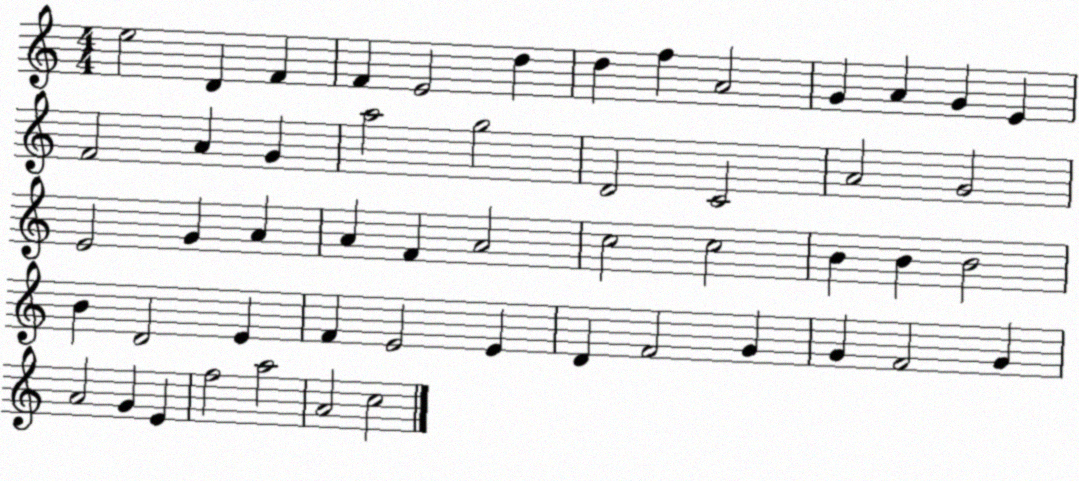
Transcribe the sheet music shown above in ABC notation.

X:1
T:
M:4/4
L:1/8
K:C
e4 D2 F2 | F2 E4 d2 | d2 f2 A4 | G2 A2 G2 E2 |
F4 A2 G2 | a4 g4 | D4 C4 | A4 G4 |
E4 G2 A2 | A2 F2 A4 | c4 c4 | B2 B2 B4 |
B2 D4 E2 | F2 E4 E2 | D2 F4 G2 | G2 F4 G2 |
A4 G2 E2 | f4 a4 | A4 c4 |]